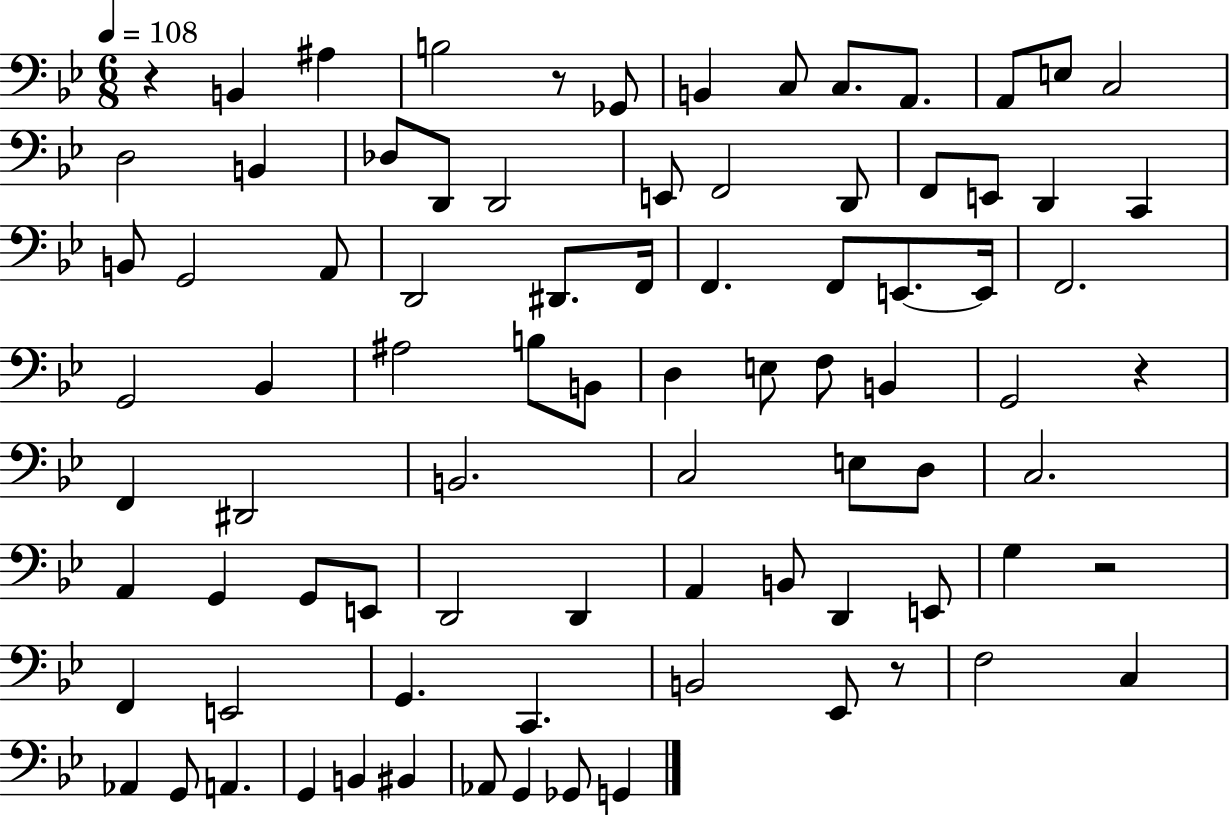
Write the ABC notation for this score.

X:1
T:
M:6/8
L:1/8
Q:1/4=108
K:Bb clef=bass
z2 =B,,2 ^A,2 | =B,4 z _G,, | =B,,2 C, C,3/2 A,,3/2 | A,, =E, C,4 |
D,4 =B,,2 | _D, =D,, =D,,4 | =E,, F,,4 D,, | F,, =E,, D,,2 C,,2 |
=B,, G,,4 A,, | D,,4 ^D,,3/2 F,,/2 | F,,3 F,, =E,,3/2- =E,,/2 | F,,6 |
G,,4 B,,2 | ^A,4 =B, =B,, | D,2 =E, F, =B,,2 | G,,4 z2 |
F,,2 ^D,,4 | =B,,6 | C,4 =E, D, | C,6 |
A,,2 G,,2 G,, =E,, | D,,4 D,,2 | A,,2 =B,, D,,2 =E,, | G,2 z4 |
F,,2 =E,,4 | G,,3 C,,3 | =B,,4 E,, z | F,4 C,2 |
_A,,2 G,, =A,,3 | G,,2 =B,,2 ^B,,2 | _A,, G,,2 _G,, =G,,2 |]